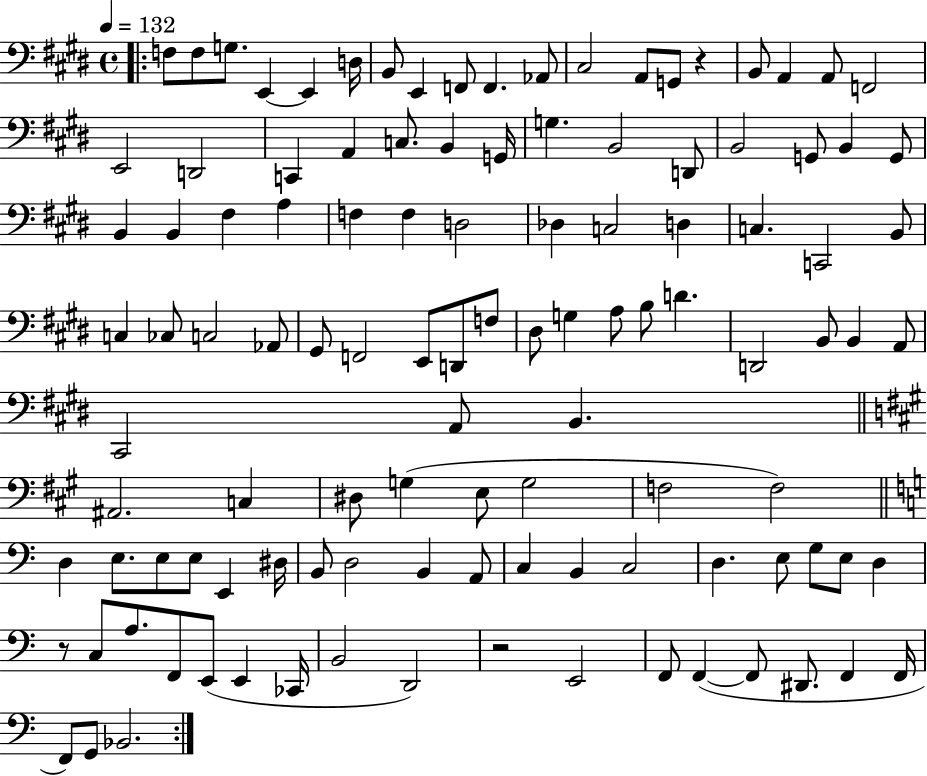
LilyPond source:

{
  \clef bass
  \time 4/4
  \defaultTimeSignature
  \key e \major
  \tempo 4 = 132
  \repeat volta 2 { \bar ".|:" f8 f8 g8. e,4~ e,4 d16 | b,8 e,4 f,8 f,4. aes,8 | cis2 a,8 g,8 r4 | b,8 a,4 a,8 f,2 | \break e,2 d,2 | c,4 a,4 c8. b,4 g,16 | g4. b,2 d,8 | b,2 g,8 b,4 g,8 | \break b,4 b,4 fis4 a4 | f4 f4 d2 | des4 c2 d4 | c4. c,2 b,8 | \break c4 ces8 c2 aes,8 | gis,8 f,2 e,8 d,8 f8 | dis8 g4 a8 b8 d'4. | d,2 b,8 b,4 a,8 | \break cis,2 a,8 b,4. | \bar "||" \break \key a \major ais,2. c4 | dis8 g4( e8 g2 | f2 f2) | \bar "||" \break \key c \major d4 e8. e8 e8 e,4 dis16 | b,8 d2 b,4 a,8 | c4 b,4 c2 | d4. e8 g8 e8 d4 | \break r8 c8 a8. f,8 e,8( e,4 ces,16 | b,2 d,2) | r2 e,2 | f,8 f,4~( f,8 dis,8. f,4 f,16 | \break f,8) g,8 bes,2. | }
}